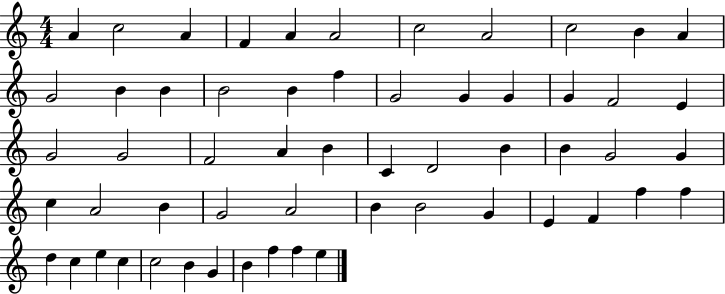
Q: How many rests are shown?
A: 0